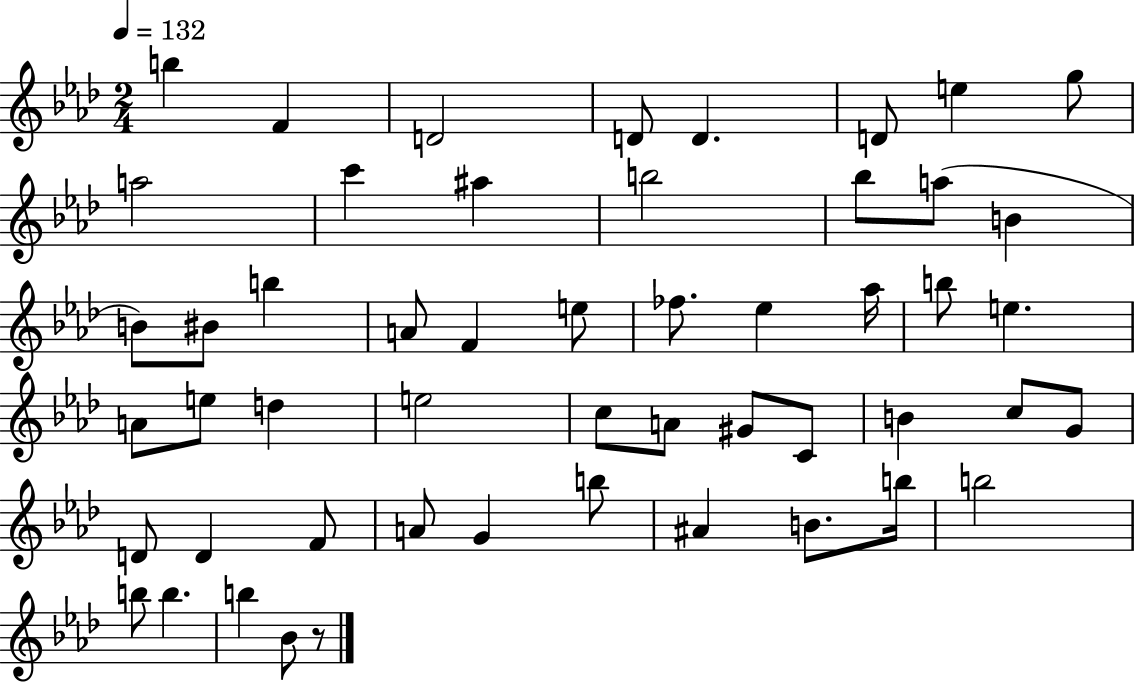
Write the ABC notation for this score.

X:1
T:
M:2/4
L:1/8
Q:1/4=132
K:Ab
=b2 F2 | =D4 | =D =D3 | =D =e2 g |
=a4 | c'2 ^a2 | =b4 | b (=a =B2 |
=B) ^B =b2 | =A F2 =e | _f3/2 e2 a/2 | =b =e3 |
=A =e =d2 | =e4 | c =A ^G C | =B2 c G |
=D =D2 F | =A G2 =b | ^A2 =B3/2 =b/2 | =b4 |
=b =b3 | =b2 _B z |]